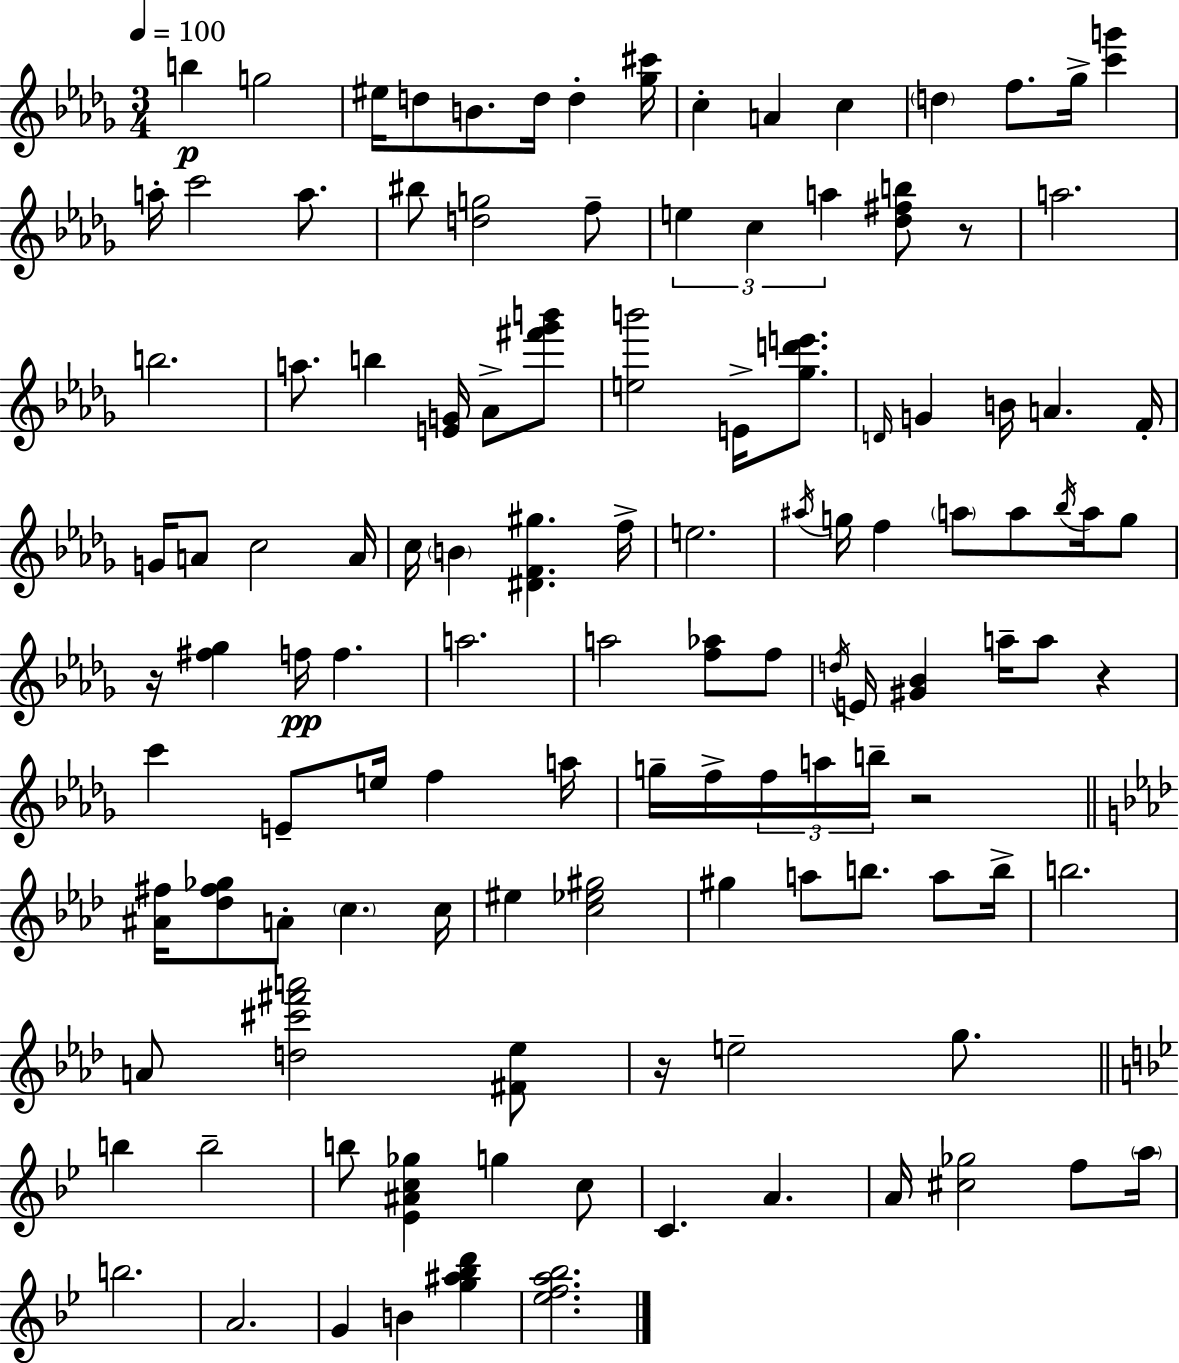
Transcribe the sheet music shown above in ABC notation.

X:1
T:
M:3/4
L:1/8
Q:1/4=100
K:Bbm
!p!=b2 =g4 | ^e/2 =d =B3/2 =d/2 .=d2 [g^c']/2 | .c2 =A2 c2 | =d2 f3/2 !accent!g/2 [c'=g']2 |
.=a/2 c'4 =a3/2 | ^b [=d=g]4 !tenuto!f | (3=e2 c2 =a2 [d^f=b] z | =a6 |
=b6 | =a3/2 =b2 [=E=G]/2 !accent!_A [^f'_g'=b'] | [=e=b']4 !accent!=E/2 [g=d'=e']3/2 | {=D/2} =G2 =B/2 =A3 .F/2 |
=G/2 =A c4 =A/2 | c/2 =B2 [^DF^g]3 !accent!f/2 | =e6 | {/^a/2} =g/2 f2 =a =a {/b/2} =a/2 =g |
z/2 [^fg]2 !pp!=f/2 =f3 | =a6 | =a4 [f_a] f | {/=d/2} =E/2 [^GB]2 !tenuto!=a/2 =a z2 |
c'2 !tenuto!=E =e/2 f2 =a/2 | !tenuto!=g/2 !accent!f/2 (3f/2 =a/2 !tenuto!=b/2 z4 ||
K:Ab
[^A^f]/2 [d^f_g] .=A c3 c/2 | ^e2 [c_e^g]4 | ^g2 =a =b3/2 =a !accent!=b/2 | =b6 |
=A [=d^c'^f'=a']4 [^Fe] | z/2 !tenuto!=e4 g3/2 ||
K:Gm
=b2 !tenuto!=b4 | =b [E^Ac_g]2 =g2 c | C3 A3 | A/2 [^c_g]4 f a/2 |
=b6 | A6 | G2 =B2 [g^a_bd']2 | [efab]6 |]